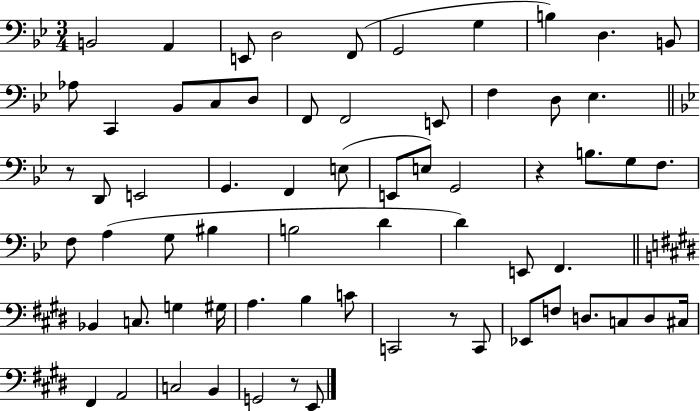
{
  \clef bass
  \numericTimeSignature
  \time 3/4
  \key bes \major
  b,2 a,4 | e,8 d2 f,8( | g,2 g4 | b4) d4. b,8 | \break aes8 c,4 bes,8 c8 d8 | f,8 f,2 e,8 | f4 d8 ees4. | \bar "||" \break \key g \minor r8 d,8 e,2 | g,4. f,4 e8( | e,8 e8) g,2 | r4 b8. g8 f8. | \break f8 a4( g8 bis4 | b2 d'4 | d'4) e,8 f,4. | \bar "||" \break \key e \major bes,4 c8. g4 gis16 | a4. b4 c'8 | c,2 r8 c,8 | ees,8 f8 d8. c8 d8 cis16 | \break fis,4 a,2 | c2 b,4 | g,2 r8 e,8 | \bar "|."
}